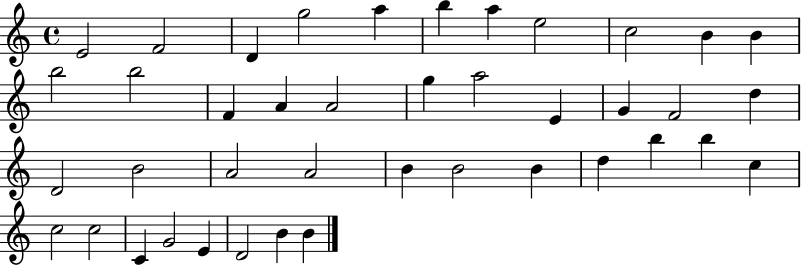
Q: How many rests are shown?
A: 0